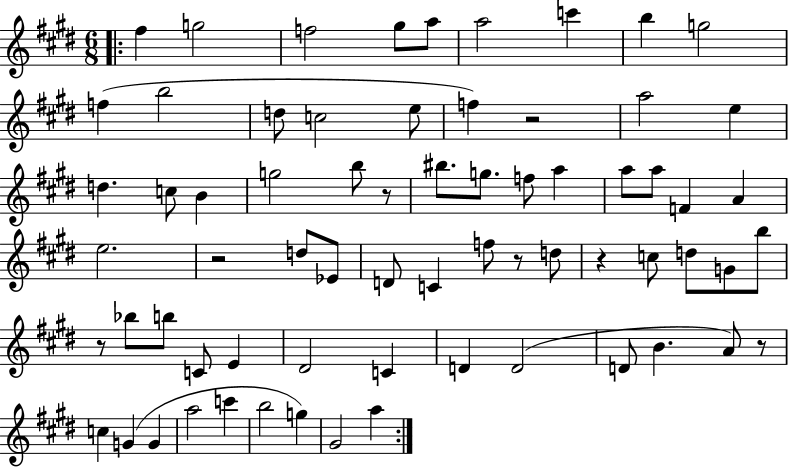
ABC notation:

X:1
T:
M:6/8
L:1/8
K:E
|: f2 =g4 | =f4 g a | a4 =c'2 | b2 =g4 |
(=f2 b4 | =d =c4 e | =f2) z4 | a4 e2 |
=d3 =c B2 | =g4 b z | ^b3/2 =g3/2 =f a2 | a a =F2 A2 |
e6 | z4 =d _E | =D =C2 =f z =d | z2 =c =d =G b |
z _b =b =C E2 | D4 =C2 | =D2 (=D4 | =D B3 A) z |
=c2 (=G2 =G2 | a4 =c'2 | b4 =g2) | G4 a2 :|